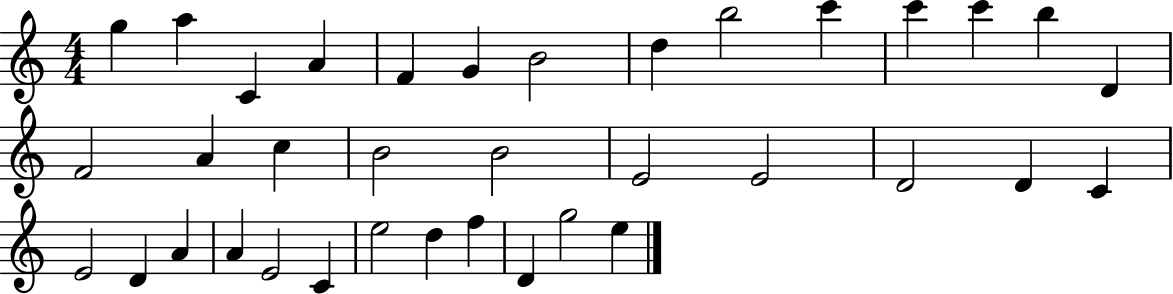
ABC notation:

X:1
T:
M:4/4
L:1/8
K:C
g2 a2 C2 A2 | F2 G2 B4 | d2 b4 c'2 | c'2 c'2 b2 D2 |
F4 A2 c2 | B4 B4 | E4 E4 | D4 D2 C2 |
E4 D2 A2 | A2 E4 C2 | e4 d2 f2 | D2 g4 e2 |]